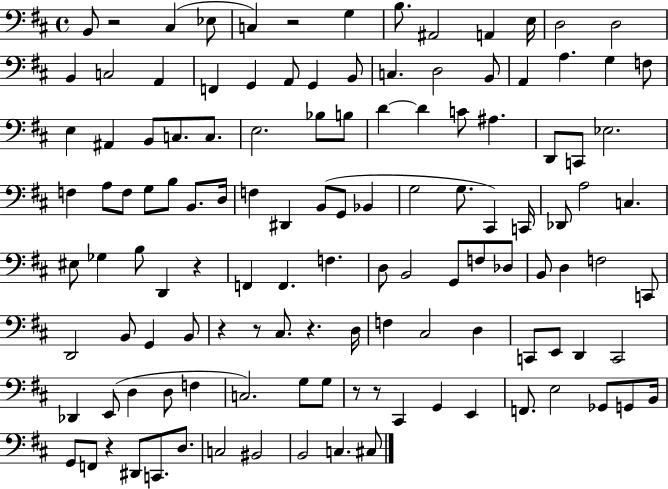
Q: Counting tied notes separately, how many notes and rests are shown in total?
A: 124